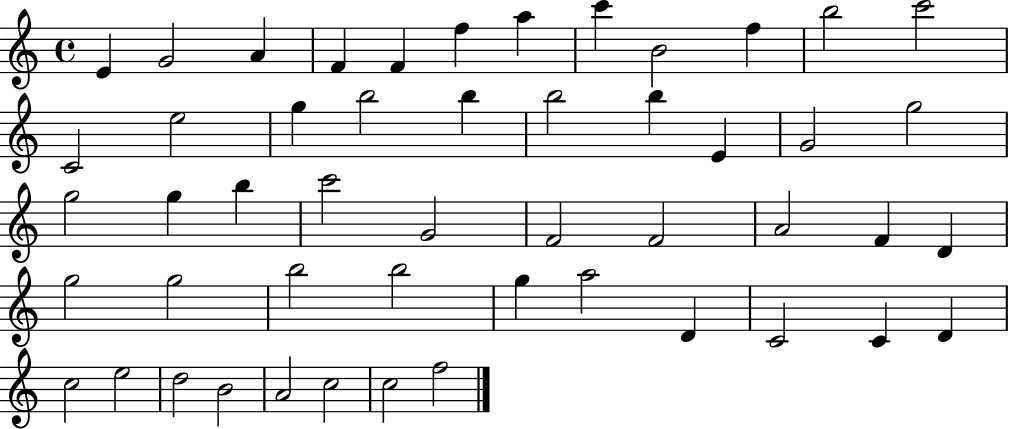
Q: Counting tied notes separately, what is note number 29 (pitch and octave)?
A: F4